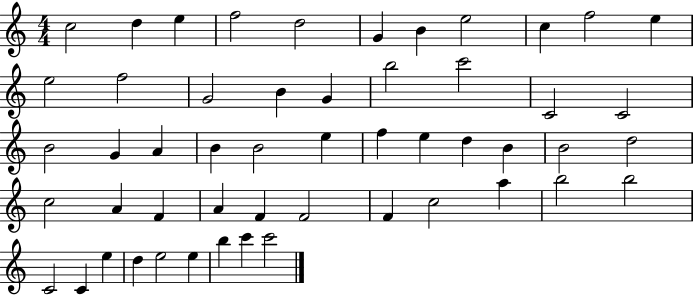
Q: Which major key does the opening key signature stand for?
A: C major